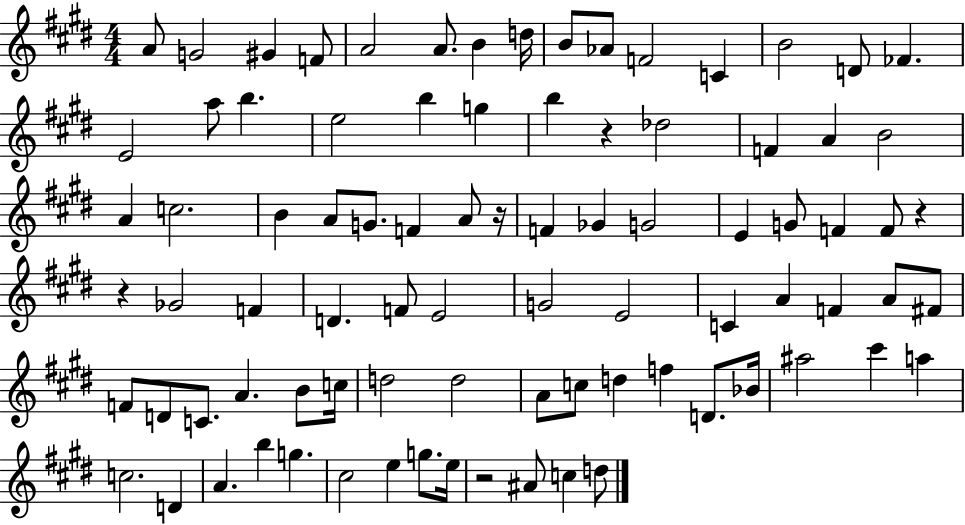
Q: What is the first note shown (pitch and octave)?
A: A4